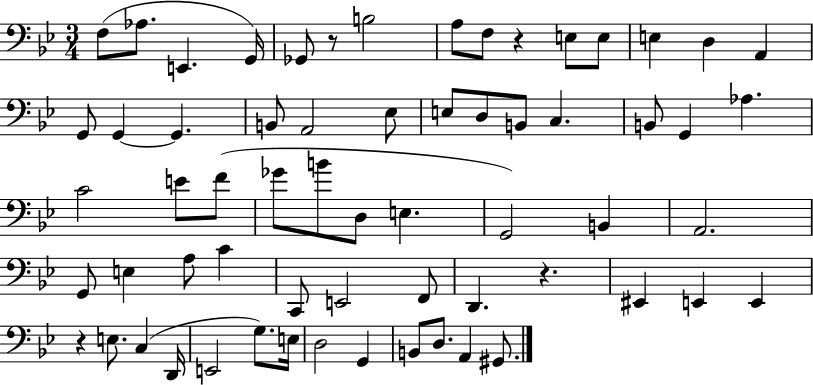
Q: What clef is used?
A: bass